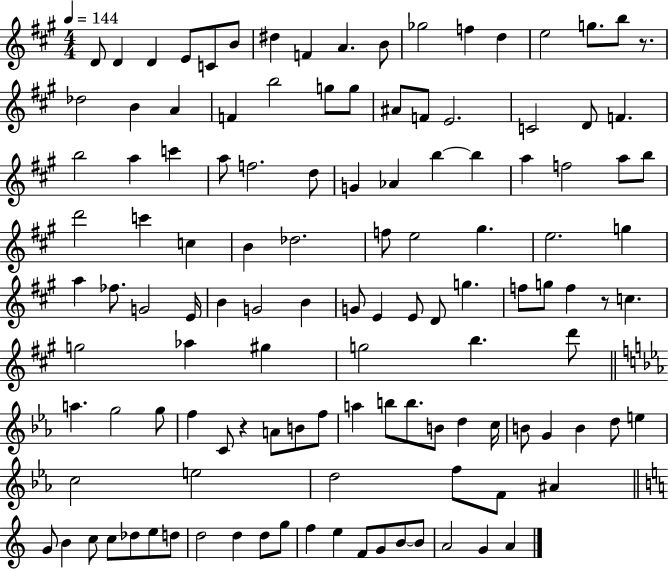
D4/e D4/q D4/q E4/e C4/e B4/e D#5/q F4/q A4/q. B4/e Gb5/h F5/q D5/q E5/h G5/e. B5/e R/e. Db5/h B4/q A4/q F4/q B5/h G5/e G5/e A#4/e F4/e E4/h. C4/h D4/e F4/q. B5/h A5/q C6/q A5/e F5/h. D5/e G4/q Ab4/q B5/q B5/q A5/q F5/h A5/e B5/e D6/h C6/q C5/q B4/q Db5/h. F5/e E5/h G#5/q. E5/h. G5/q A5/q Fb5/e. G4/h E4/s B4/q G4/h B4/q G4/e E4/q E4/e D4/e G5/q. F5/e G5/e F5/q R/e C5/q. G5/h Ab5/q G#5/q G5/h B5/q. D6/e A5/q. G5/h G5/e F5/q C4/e R/q A4/e B4/e F5/e A5/q B5/e B5/e. B4/e D5/q C5/s B4/e G4/q B4/q D5/e E5/q C5/h E5/h D5/h F5/e F4/e A#4/q G4/e B4/q C5/e C5/e Db5/e E5/e D5/e D5/h D5/q D5/e G5/e F5/q E5/q F4/e G4/e B4/e B4/e A4/h G4/q A4/q